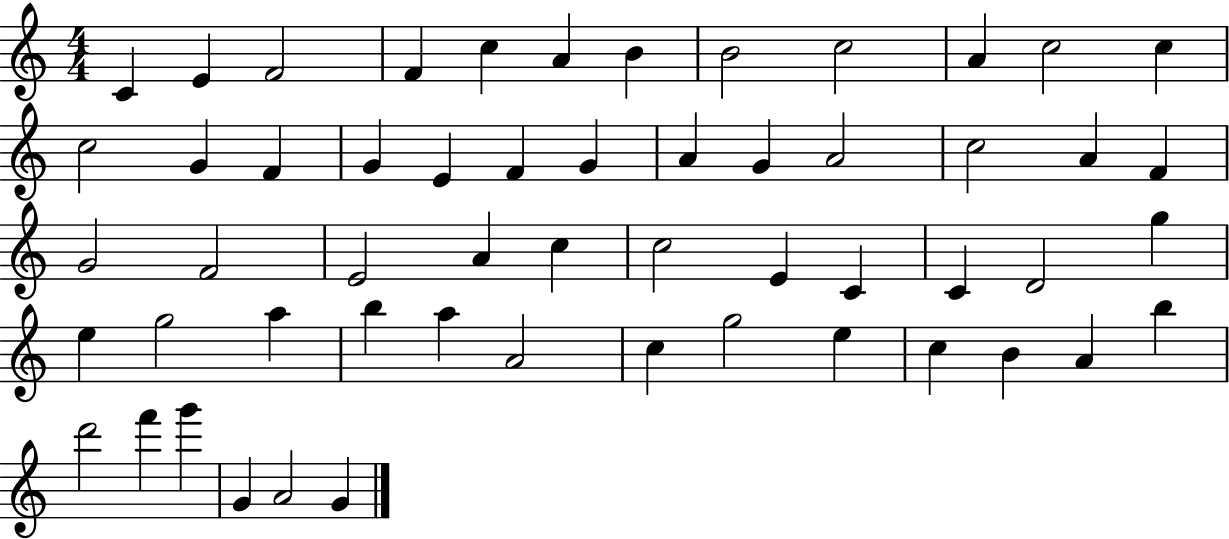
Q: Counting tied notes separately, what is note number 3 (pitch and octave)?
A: F4